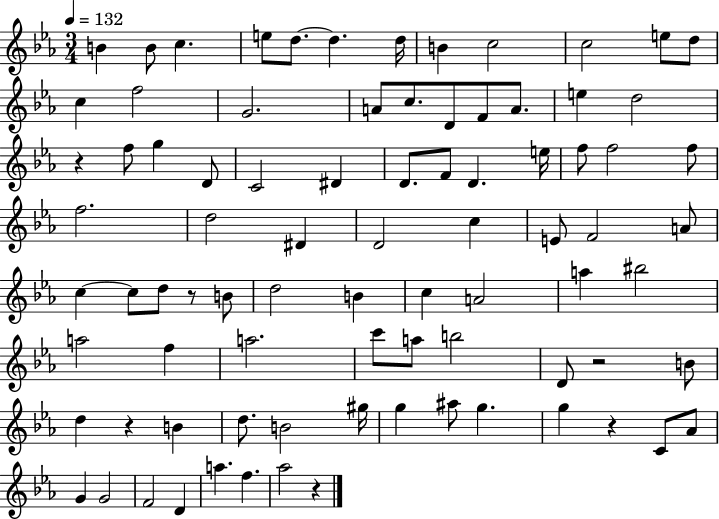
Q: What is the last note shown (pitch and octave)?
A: Ab5